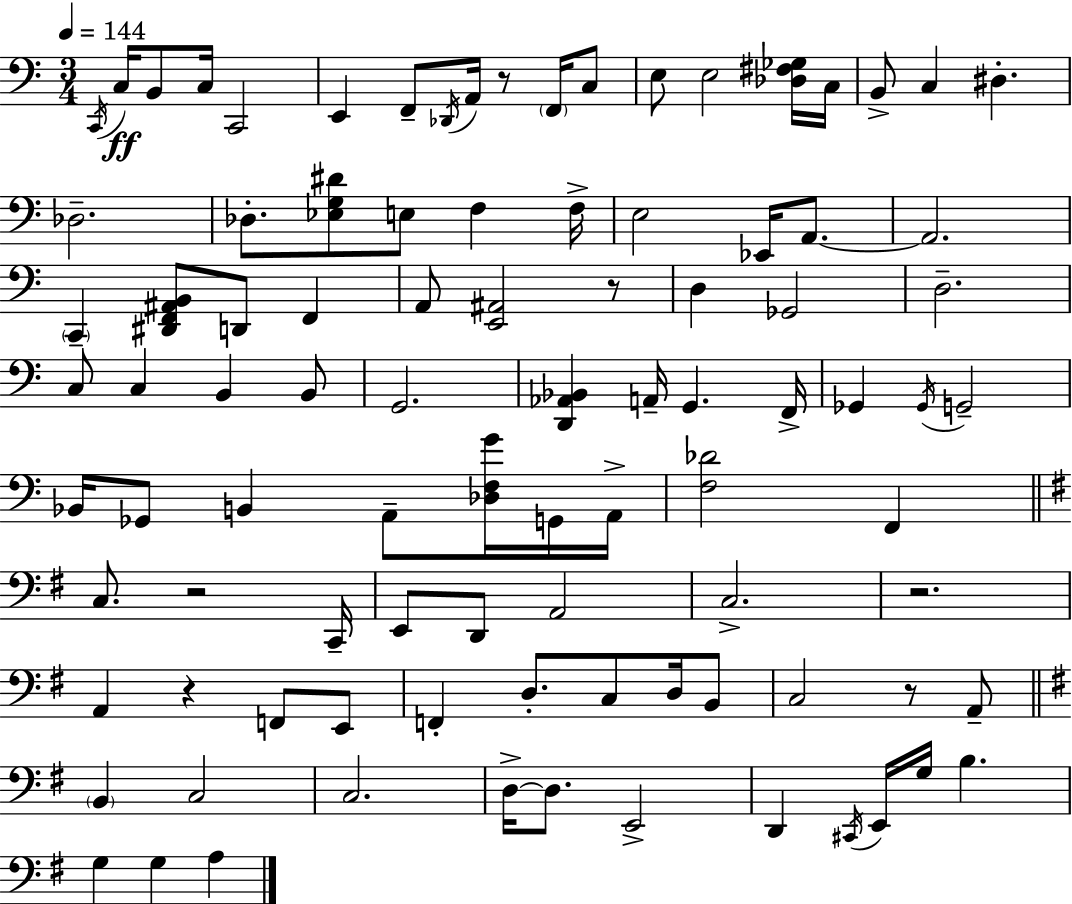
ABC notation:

X:1
T:
M:3/4
L:1/8
Q:1/4=144
K:Am clef=bass
{/C,,/2} !ff!C,/2 B,, C,/2 C,,4 | E,,2 !tenuto!F,, {/_D,,/2} A,,/2 z F,,/2 C, | E, E,4 [_D,^F,_G,]/2 C,/2 | !accent!B,, C,2 .^D,3 |
!tenuto!_D,6 | ._D,3/2 [_E,G,^D] =E, F,2 !accent!F,/2 | E,4 _E,,/2 A,,3/2- | A,,6 |
!tenuto!C,,2 [^D,,F,,^A,,B,,] =D,, F,,2 | A,, [E,,^A,,]4 z | D,2 _G,,4 | !tenuto!D,6 |
C, C,2 B,,2 B,, | G,,6 | [D,,_A,,_B,,]2 !tenuto!=A,,/2 G,,3 !accent!F,,/2 | _G,,2 {/_G,,/2} !tenuto!=G,,4 |
_B,,/2 _G,, =B,,2 !tenuto!A,, [_D,F,=G]/2 =G,,/2 !accent!A,,/2 | [F,_D]4 F,,2 ||
K:G clef=bass
C,3/2 z4 !tenuto!C,,/2 | E,, D,, A,,4 | !accent!C,6 | z6 |
A,,2 z2 =F,, E,, | .=F,,2 .D,3/2 C, D,/2 B,, | C,4 z !tenuto!A,, ||
K:G clef=bass
B,,2 C,4 | C,6 | !accent!D,/2- D,3/2 !accent!E,,4 | D,,2 {/^C,,/2} E,,/2 G,/2 B,3 |
G,2 G,2 A,2 |]